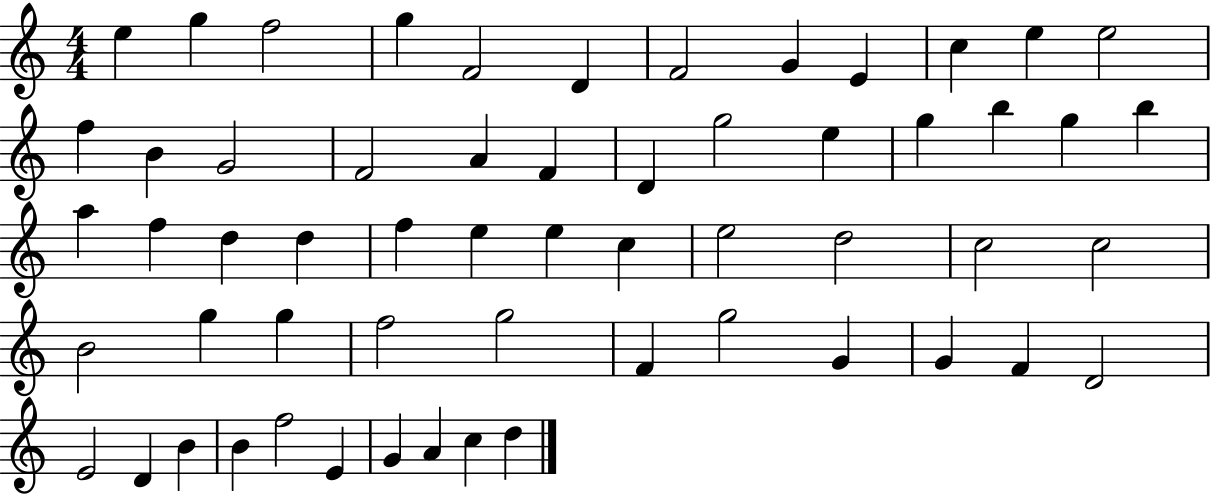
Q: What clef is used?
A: treble